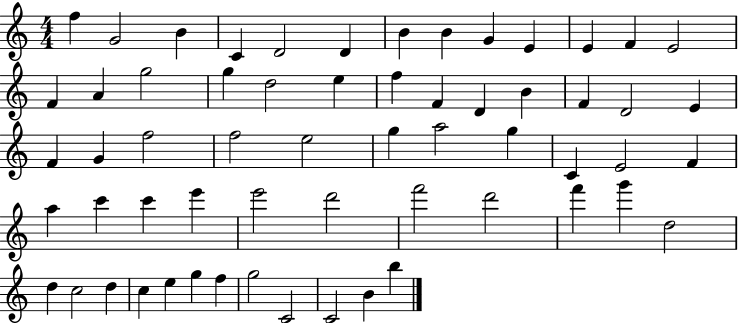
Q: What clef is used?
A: treble